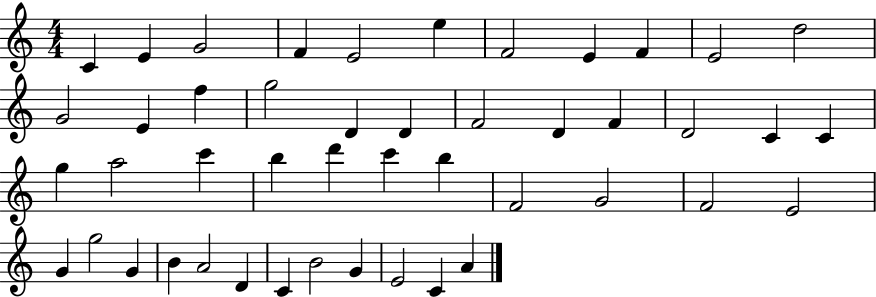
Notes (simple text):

C4/q E4/q G4/h F4/q E4/h E5/q F4/h E4/q F4/q E4/h D5/h G4/h E4/q F5/q G5/h D4/q D4/q F4/h D4/q F4/q D4/h C4/q C4/q G5/q A5/h C6/q B5/q D6/q C6/q B5/q F4/h G4/h F4/h E4/h G4/q G5/h G4/q B4/q A4/h D4/q C4/q B4/h G4/q E4/h C4/q A4/q